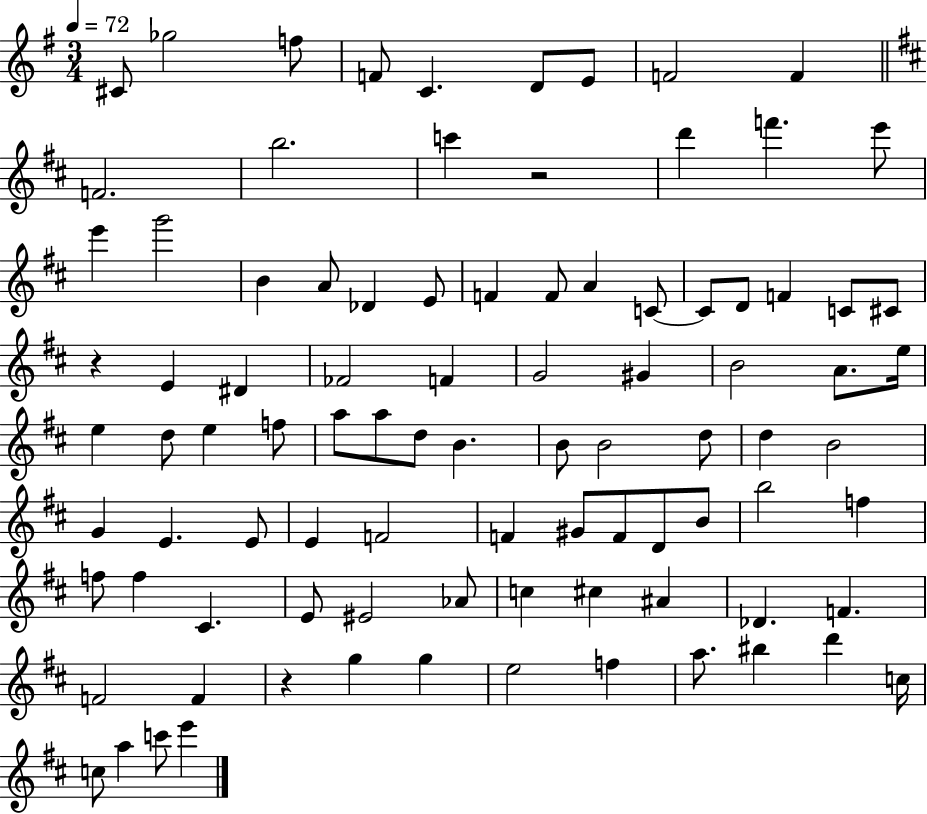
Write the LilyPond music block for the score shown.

{
  \clef treble
  \numericTimeSignature
  \time 3/4
  \key g \major
  \tempo 4 = 72
  cis'8 ges''2 f''8 | f'8 c'4. d'8 e'8 | f'2 f'4 | \bar "||" \break \key d \major f'2. | b''2. | c'''4 r2 | d'''4 f'''4. e'''8 | \break e'''4 g'''2 | b'4 a'8 des'4 e'8 | f'4 f'8 a'4 c'8~ | c'8 d'8 f'4 c'8 cis'8 | \break r4 e'4 dis'4 | fes'2 f'4 | g'2 gis'4 | b'2 a'8. e''16 | \break e''4 d''8 e''4 f''8 | a''8 a''8 d''8 b'4. | b'8 b'2 d''8 | d''4 b'2 | \break g'4 e'4. e'8 | e'4 f'2 | f'4 gis'8 f'8 d'8 b'8 | b''2 f''4 | \break f''8 f''4 cis'4. | e'8 eis'2 aes'8 | c''4 cis''4 ais'4 | des'4. f'4. | \break f'2 f'4 | r4 g''4 g''4 | e''2 f''4 | a''8. bis''4 d'''4 c''16 | \break c''8 a''4 c'''8 e'''4 | \bar "|."
}